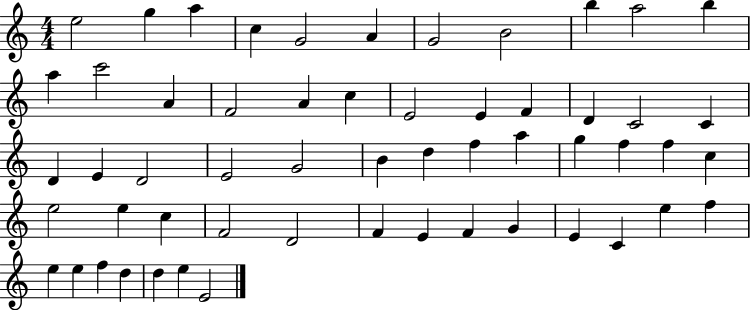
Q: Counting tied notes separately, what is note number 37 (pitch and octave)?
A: E5